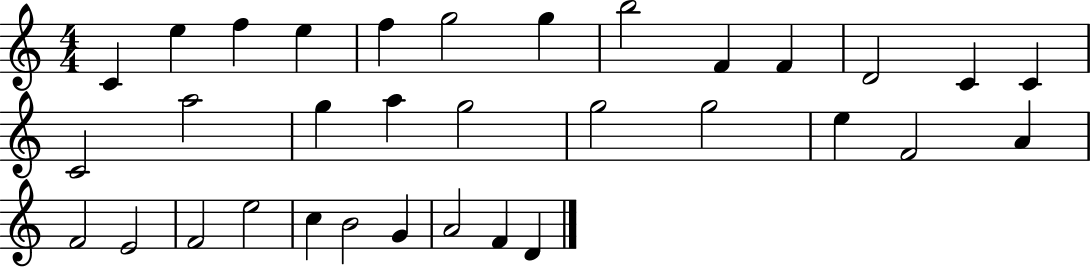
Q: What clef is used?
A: treble